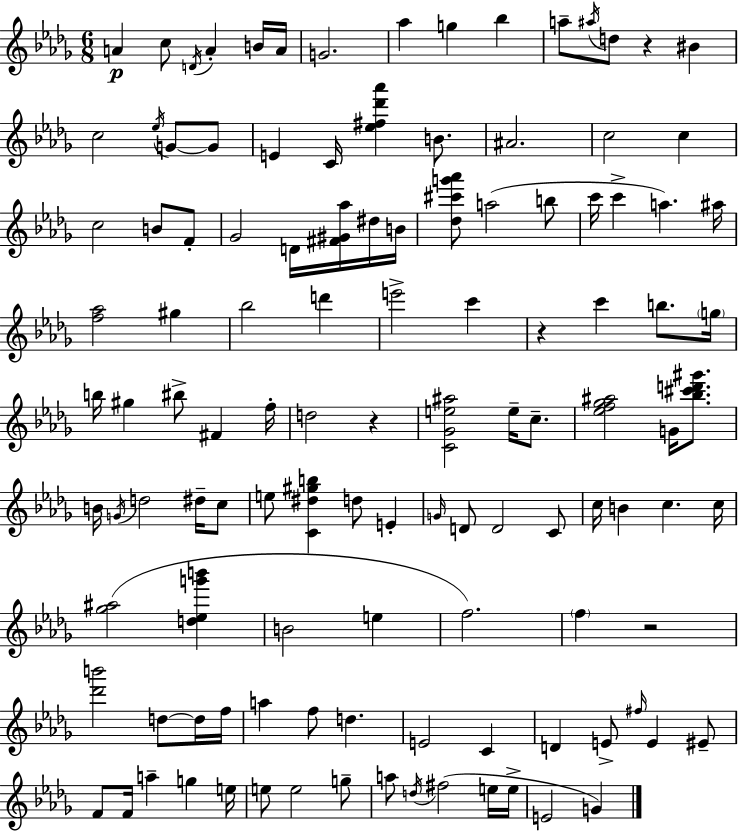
X:1
T:
M:6/8
L:1/8
K:Bbm
!p!=A2 c {/=D/2} .=A2 =B/2 =A/2 | =G6 | a2 =g2 b2 | !tenuto!=a {/^a/2} =d z2 ^B2 |
c4 {/e/2} =G- =G | =E2 C/2 [_e^fd'a']2 =B3/2 | ^A6 | c4 c2 |
c4 =B .F | G4 =D/2 [^F^Ga]/2 ^d/2 =B/2 | [d^c'=g'a'] (=a4 =b | c'/2 !accent!c'2 =a3) ^a/2 |
[fa]4 ^g2 | b4 =d'2 | !accent!=e'4 c'2 | z2 c'2 =b3/2 =g/2 |
=b/2 ^g2 !accent!^b ^F2 .=f/2 | =d4 z2 | [CG=e^a]4 !tenuto!=e/2 !tenuto!c3/2 | [efg^a]4 =G/2 [b^c'=d'^g']3/2 |
=B/2 {/=G/2} =d4 !tenuto!^d/2 c | =e [C^d^g=b]2 =d .=E2 | {=G/2} =D =D4 C | c/2 =B2 c3 c/2 |
([g^a]4 [=de=g'=b']2 | =B4 =e2 | f6) | f2 z4 |
[d'=b']4 =d- =d/2 f/2 | =a2 f =d3 | =E4 C2 | =D2 !accent!=E {^f/2} =E2 !tenuto!^E |
F F/2 !tenuto!=a2 =g2 =e/2 | =e =e4 !tenuto!=g | =a {/=d/2} (^f4 =e/2 !accent!=e/2 | =E4 =G2) |]